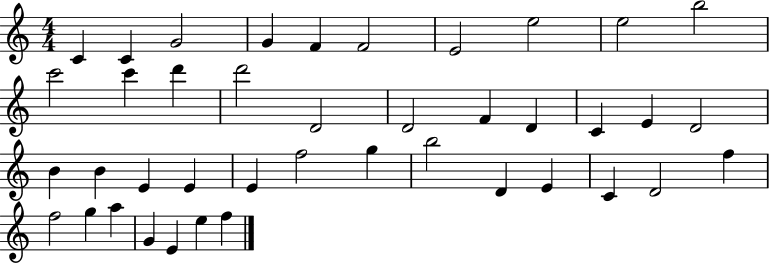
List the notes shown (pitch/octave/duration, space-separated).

C4/q C4/q G4/h G4/q F4/q F4/h E4/h E5/h E5/h B5/h C6/h C6/q D6/q D6/h D4/h D4/h F4/q D4/q C4/q E4/q D4/h B4/q B4/q E4/q E4/q E4/q F5/h G5/q B5/h D4/q E4/q C4/q D4/h F5/q F5/h G5/q A5/q G4/q E4/q E5/q F5/q